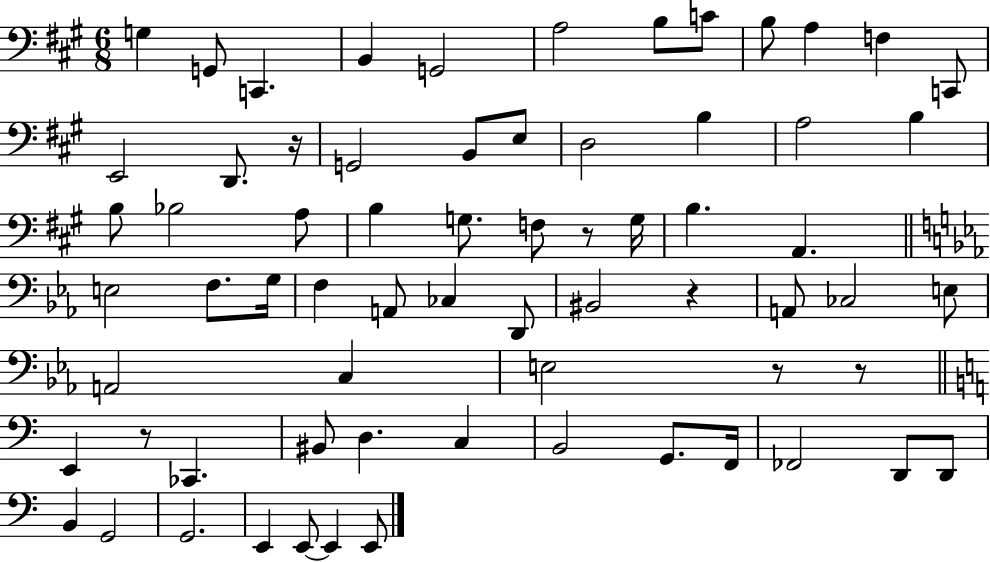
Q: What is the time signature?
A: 6/8